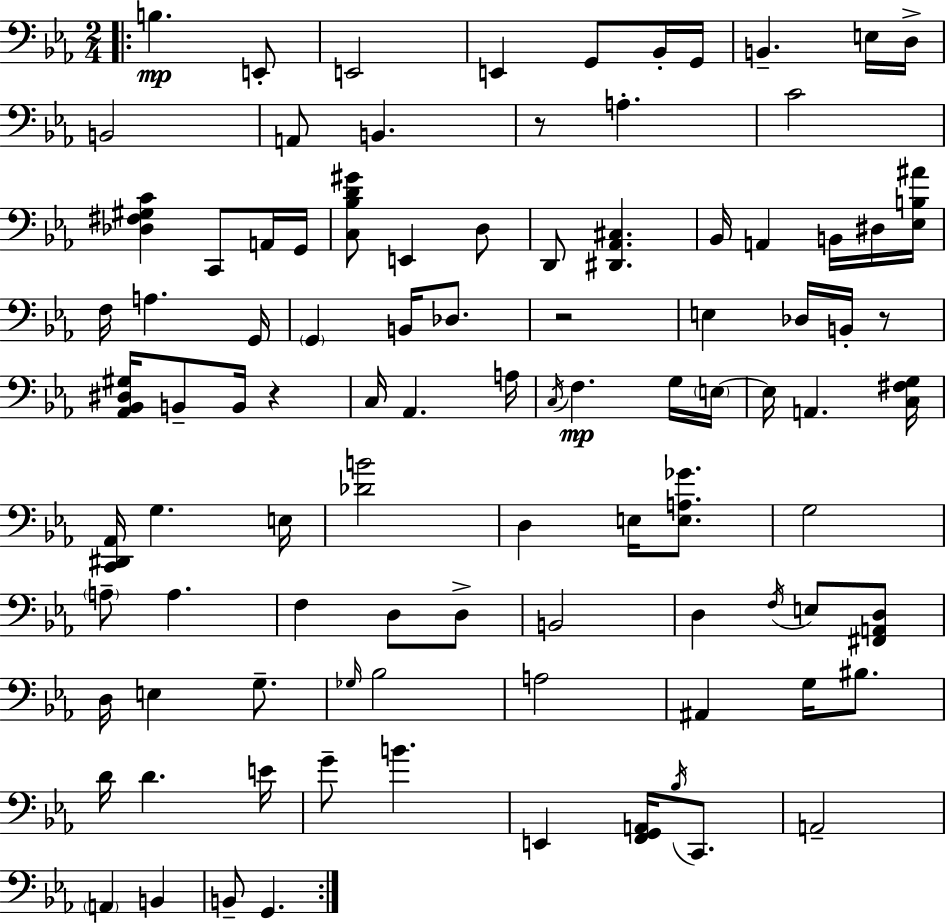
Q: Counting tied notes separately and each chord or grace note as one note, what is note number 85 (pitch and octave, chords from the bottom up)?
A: [F2,G2,A2]